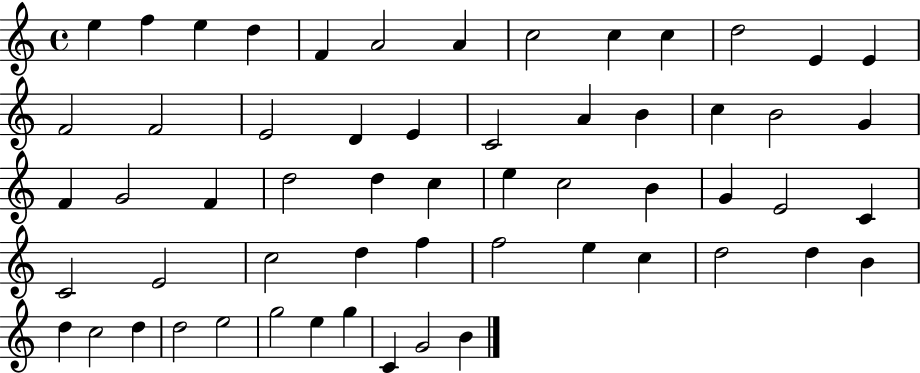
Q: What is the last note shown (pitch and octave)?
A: B4